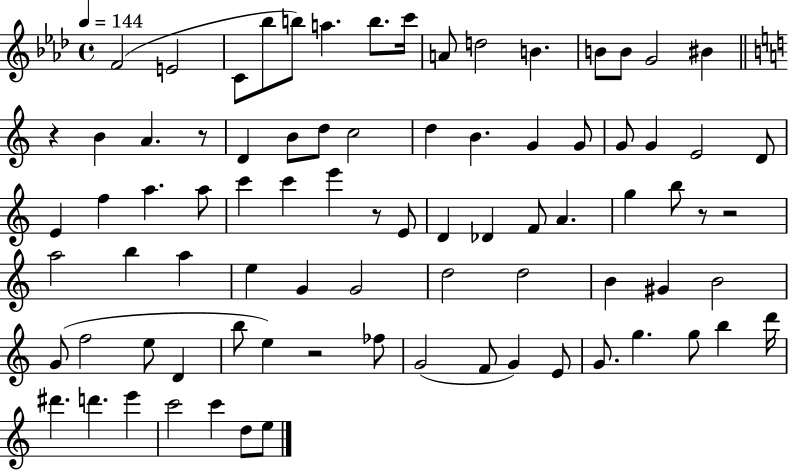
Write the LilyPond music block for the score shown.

{
  \clef treble
  \time 4/4
  \defaultTimeSignature
  \key aes \major
  \tempo 4 = 144
  f'2( e'2 | c'8 bes''8 b''8) a''4. b''8. c'''16 | a'8 d''2 b'4. | b'8 b'8 g'2 bis'4 | \break \bar "||" \break \key c \major r4 b'4 a'4. r8 | d'4 b'8 d''8 c''2 | d''4 b'4. g'4 g'8 | g'8 g'4 e'2 d'8 | \break e'4 f''4 a''4. a''8 | c'''4 c'''4 e'''4 r8 e'8 | d'4 des'4 f'8 a'4. | g''4 b''8 r8 r2 | \break a''2 b''4 a''4 | e''4 g'4 g'2 | d''2 d''2 | b'4 gis'4 b'2 | \break g'8( f''2 e''8 d'4 | b''8 e''4) r2 fes''8 | g'2( f'8 g'4) e'8 | g'8. g''4. g''8 b''4 d'''16 | \break dis'''4. d'''4. e'''4 | c'''2 c'''4 d''8 e''8 | \bar "|."
}